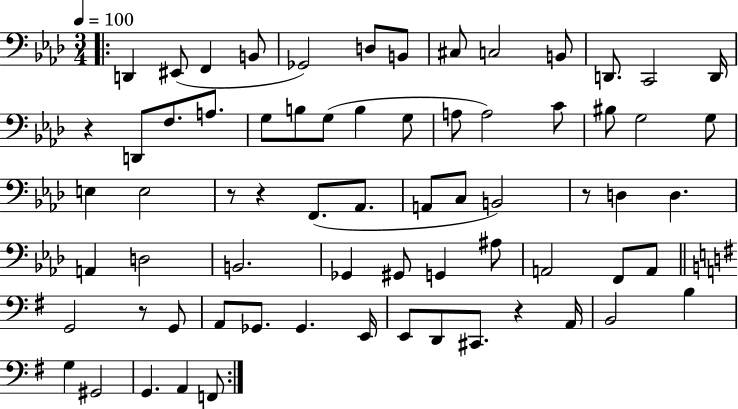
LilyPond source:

{
  \clef bass
  \numericTimeSignature
  \time 3/4
  \key aes \major
  \tempo 4 = 100
  \repeat volta 2 { \bar ".|:" d,4 eis,8( f,4 b,8 | ges,2) d8 b,8 | cis8 c2 b,8 | d,8. c,2 d,16 | \break r4 d,8 f8. a8. | g8 b8 g8( b4 g8 | a8 a2) c'8 | bis8 g2 g8 | \break e4 e2 | r8 r4 f,8.( aes,8. | a,8 c8 b,2) | r8 d4 d4. | \break a,4 d2 | b,2. | ges,4 gis,8 g,4 ais8 | a,2 f,8 a,8 | \break \bar "||" \break \key g \major g,2 r8 g,8 | a,8 ges,8. ges,4. e,16 | e,8 d,8 cis,8. r4 a,16 | b,2 b4 | \break g4 gis,2 | g,4. a,4 f,8 | }
}